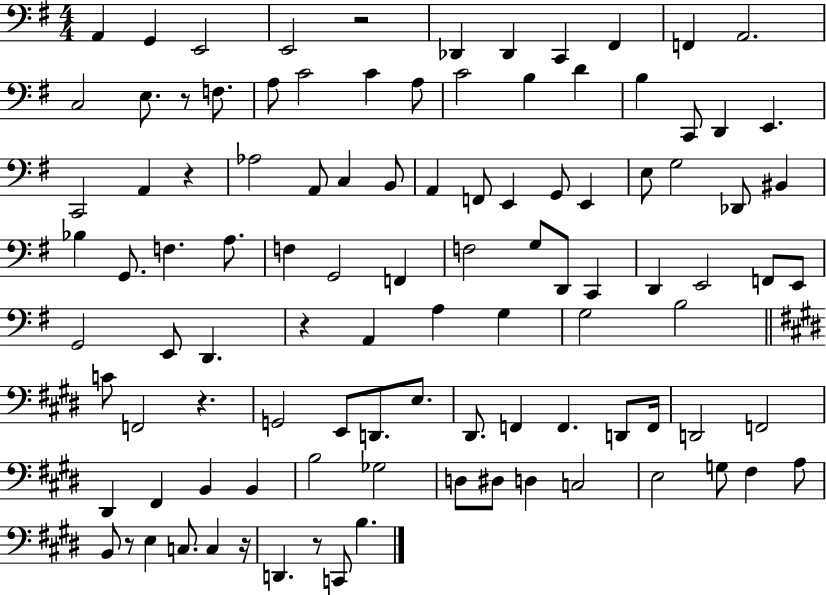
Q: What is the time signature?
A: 4/4